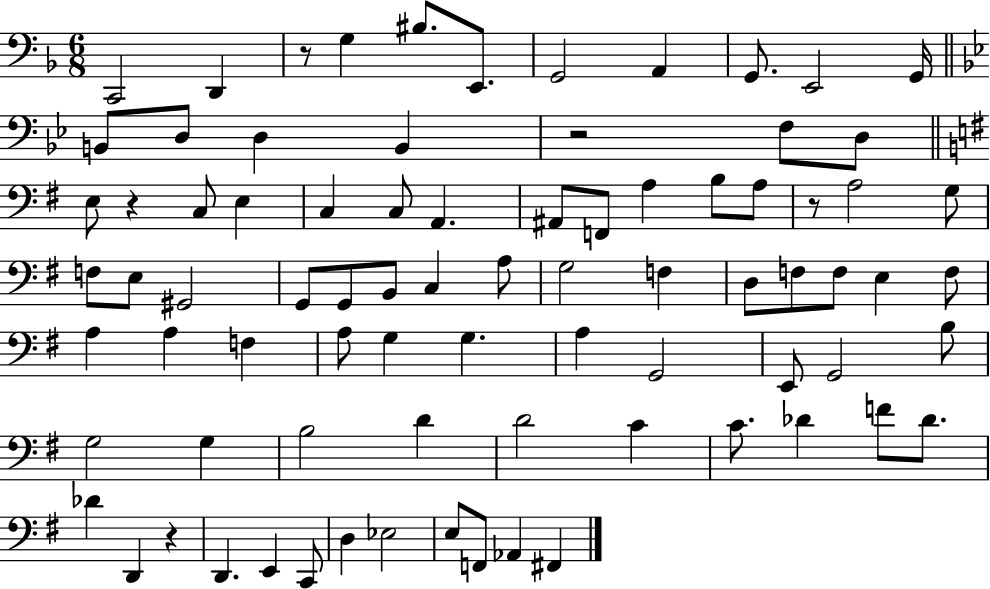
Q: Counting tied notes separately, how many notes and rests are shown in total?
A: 81